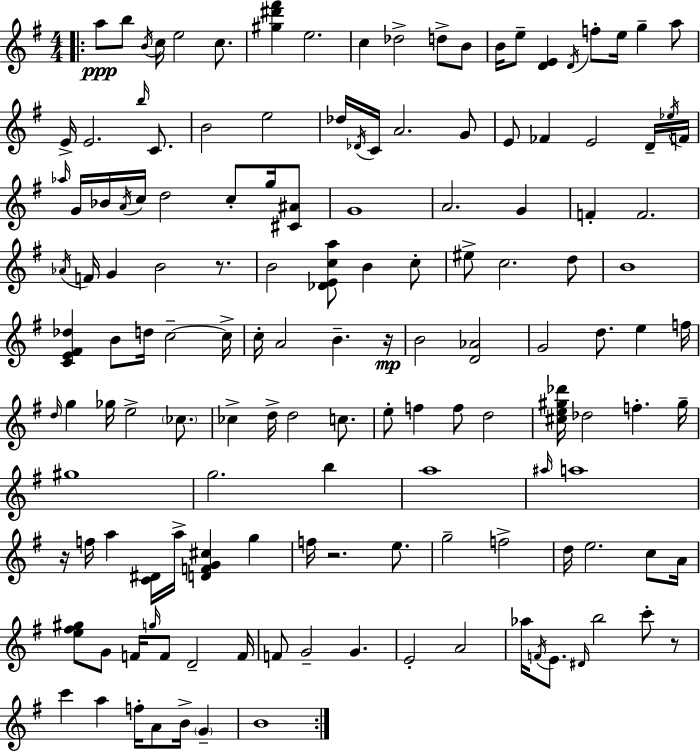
X:1
T:
M:4/4
L:1/8
K:G
|: !ppp!a b {/B/2} c/2 e4 c3/2 | [^g^d'f']2 e6 | c2 !accent!_d4 !accent!=d B | B/2 !tenuto!e [DE]2 {/D/2} .=f e/2 !tenuto!g2 a |
!accent!E/2 E6 {b/2} C3/2 | B4 e4 | _d/2 {/_D/2} C/2 A6 G | E _F2 E4 !tenuto!D/2 {/_e/2} =F/2 |
{_a/2} G/2 _B/2 {/=A/2} c/2 d4 .c g/2 [^C^A] | G8 | A6 G2 | .=F2 =F6 |
{/_A/2} =F/2 G2 B4 z3/2 | B4 [_DEca] B2 .c | !accent!^e c6 d | B8 |
[CEF_d]2 B =d/2 !tenuto!c4- !accent!c/2 | .c/2 A4 !tenuto!B3 !mp!z/2 | B4 [D_A]4 | G4 d3/2 e2 =f/2 |
{d/2} g2 _g/2 !accent!e4 _c3/2 | !accent!_c2 !accent!d/2 d4 =c3/2 | .e =f2 =f d4 | [^ce^g_d']/2 _d4 .=f3 !tenuto!^g/2 |
^g8 | g6 b2 | a8 | {^a/2} =a8 |
z/2 =f/2 a2 [C^D]/2 !accent!a/2 [=D=FG^c]2 g2 | =f/2 z6 e3/2 | !tenuto!g4 !accent!=f4 | d/2 e6 c A/2 |
[ef^g] =G =F/2 {=g/2} =F !tenuto!D4 =F/2 | =F !tenuto!G4 G3 | .E4 A4 | _a/2 {/=F/2} E3/2 {^D/2} b4 .c' z |
c'2 a2 .=f/2 A !accent!B/2 !tenuto!G2 | B8 :|